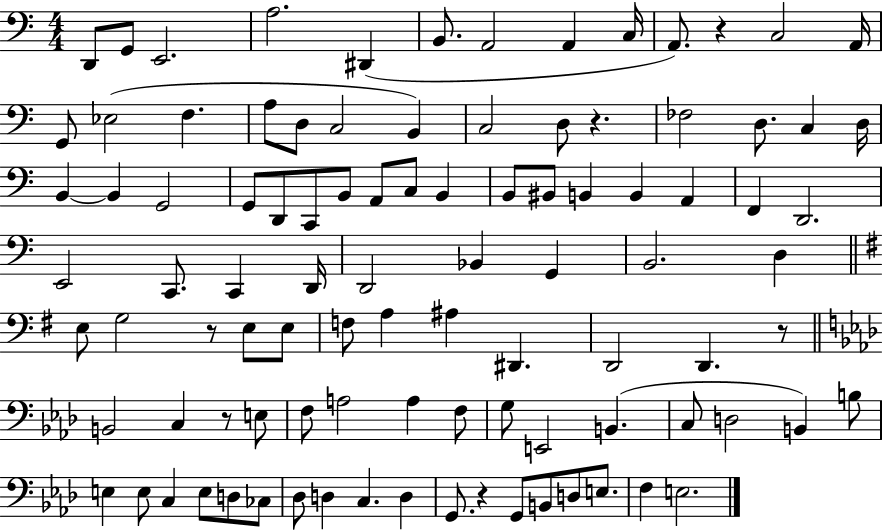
X:1
T:
M:4/4
L:1/8
K:C clef=bass
D,, G,, E,,6 | A,6 (^D,,2 | B,,3/2 A,,4 A,,2 C,/2 | A,,3/2) z2 C,4 A,,/2 |
G,, (_E,4 F,3 | A, D, C,4 B,,2) | C,4 D, z3 | _F,4 D,3/2 C,2 D,/2 |
B,,2- B,,2 G,,4 | G,, D,, C,, B,, A,, C, B,,2 | B,, ^B,, =B,,2 =B,,2 A,,2 | F,,2 D,,6 |
E,,4 C,,3/2 C,,2 D,,/2 | D,,4 _B,,2 G,,2 | B,,6 D,2 ||
K:G clef=bass
E, G,4 z E, E, | =F, A,2 ^A,2 ^D,,3 | D,,4 D,,3 z ||
K:Fm clef=bass
=B,,4 C,2 z =E, | F, =A,4 =A,2 F, | G, =E,,4 (=B,,3 | C, =D,4 =B,,2) =B, |
=E,2 =E, C,2 =E, =D, _C, | D, =D,2 C,3 =D,2 | G,,3/2 z2 G,, =B,, =D, =E,3/2 | F,2 =E,6 |]